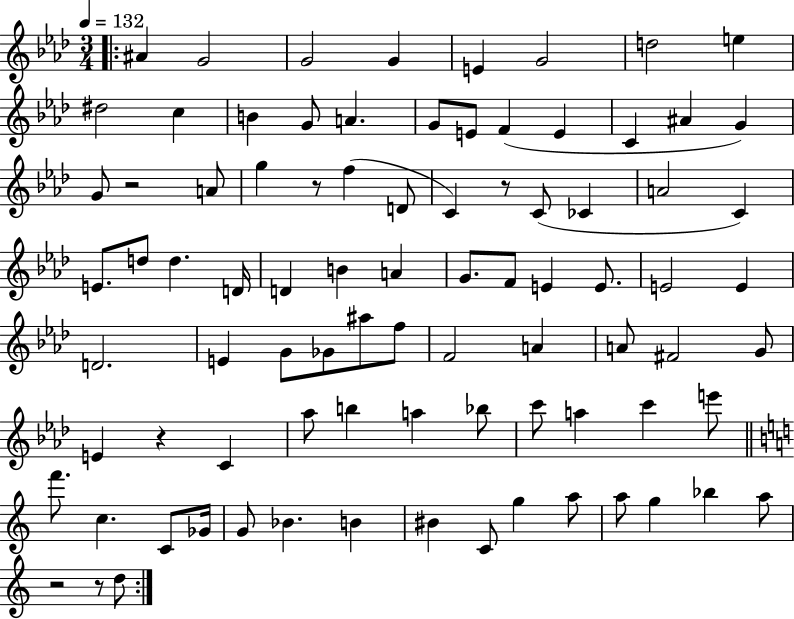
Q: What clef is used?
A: treble